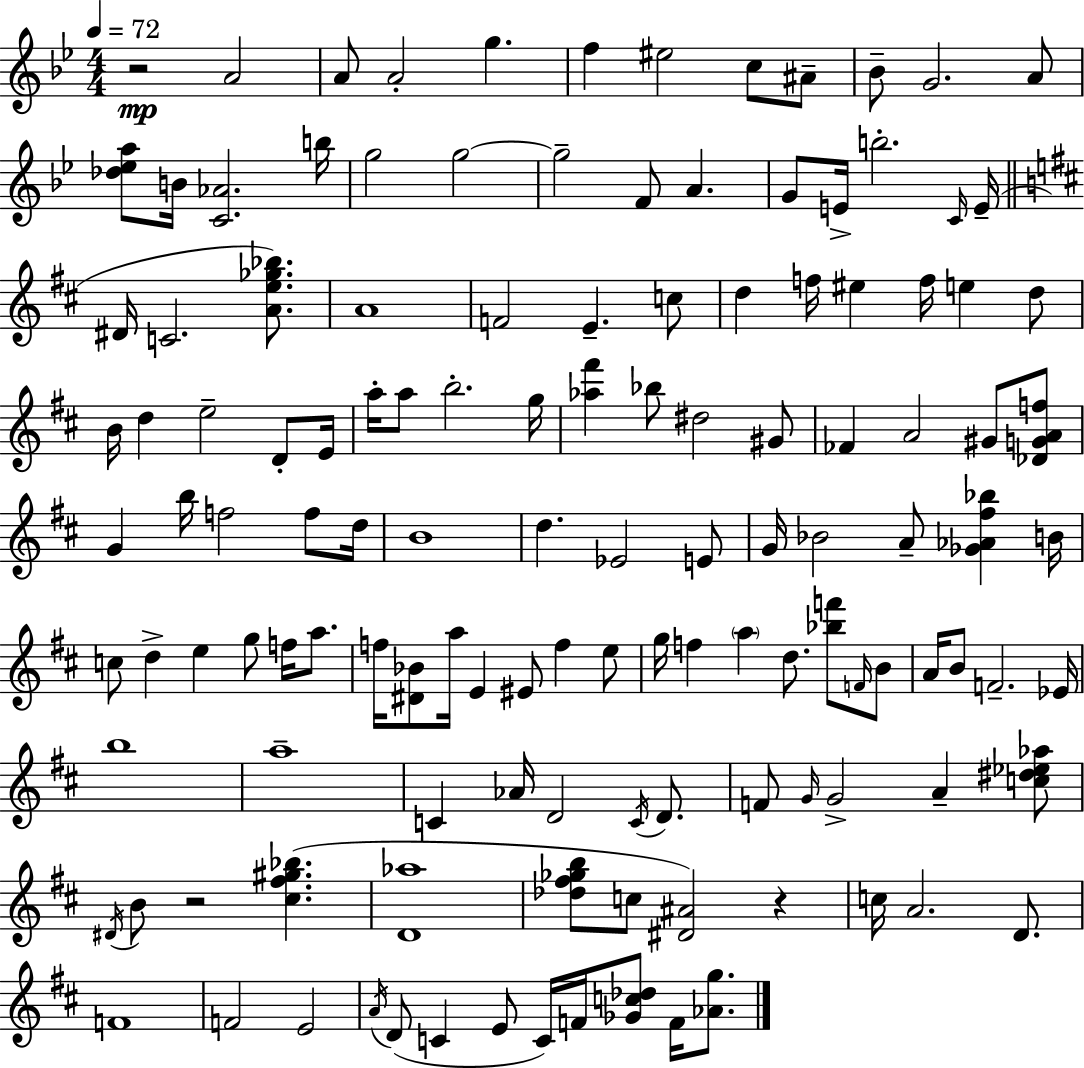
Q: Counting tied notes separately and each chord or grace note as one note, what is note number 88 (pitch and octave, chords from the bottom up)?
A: F4